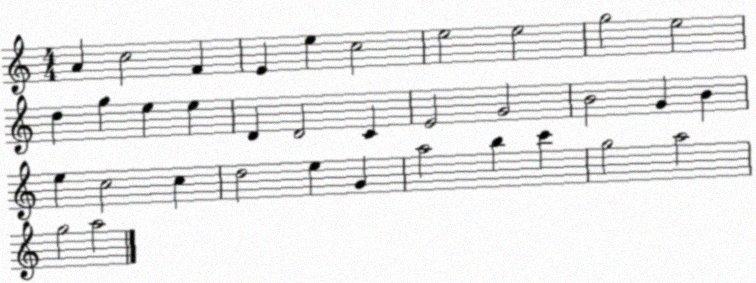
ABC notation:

X:1
T:
M:4/4
L:1/8
K:C
A2 c4 F2 | E2 e2 c4 | e4 e4 | g4 e4 |
d2 g2 e2 e2 | D2 D4 C2 | E4 G4 | B4 G2 B2 |
e2 c4 c2 | d4 e2 G2 | a4 b2 c'2 | g4 a4 |
g4 a4 |]